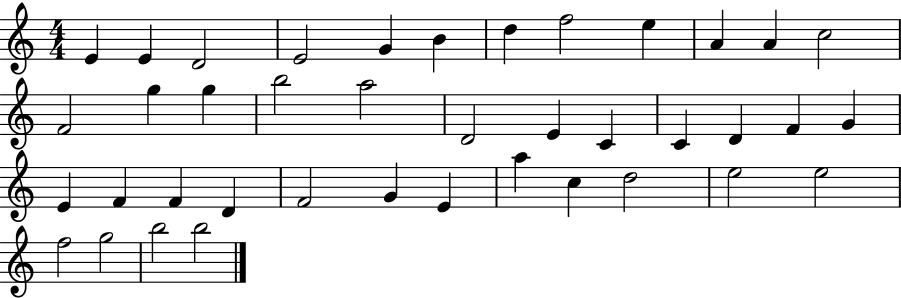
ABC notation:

X:1
T:
M:4/4
L:1/8
K:C
E2 E2 D4 | E4 G2 B2 | d2 f4 e2 | A2 A2 c4 |
F4 g2 g2 | b4 a4 | D4 E2 C2 | C2 D2 F2 G2 |
E2 F2 F2 D2 | F4 G2 E2 | a2 c2 d4 | e4 e4 |
f4 g4 | b4 b4 |]